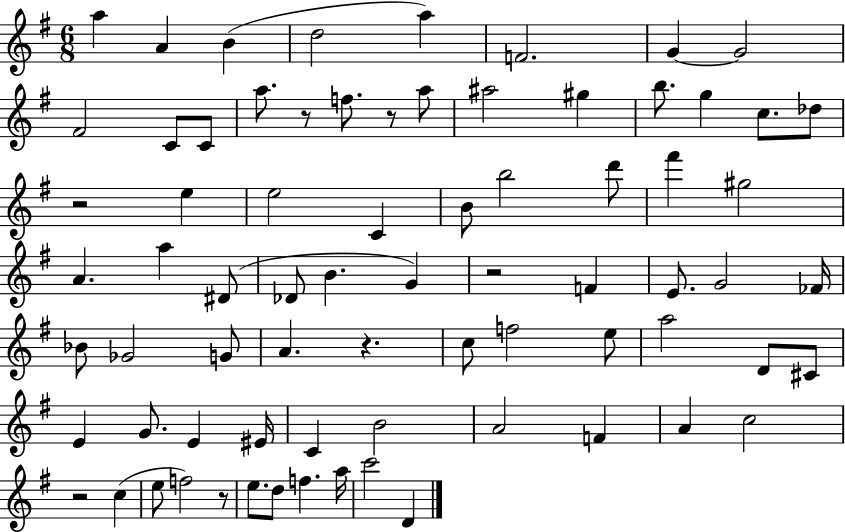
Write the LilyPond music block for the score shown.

{
  \clef treble
  \numericTimeSignature
  \time 6/8
  \key g \major
  a''4 a'4 b'4( | d''2 a''4) | f'2. | g'4~ g'2 | \break fis'2 c'8 c'8 | a''8. r8 f''8. r8 a''8 | ais''2 gis''4 | b''8. g''4 c''8. des''8 | \break r2 e''4 | e''2 c'4 | b'8 b''2 d'''8 | fis'''4 gis''2 | \break a'4. a''4 dis'8( | des'8 b'4. g'4) | r2 f'4 | e'8. g'2 fes'16 | \break bes'8 ges'2 g'8 | a'4. r4. | c''8 f''2 e''8 | a''2 d'8 cis'8 | \break e'4 g'8. e'4 eis'16 | c'4 b'2 | a'2 f'4 | a'4 c''2 | \break r2 c''4( | e''8 f''2) r8 | e''8. d''8 f''4. a''16 | c'''2 d'4 | \break \bar "|."
}